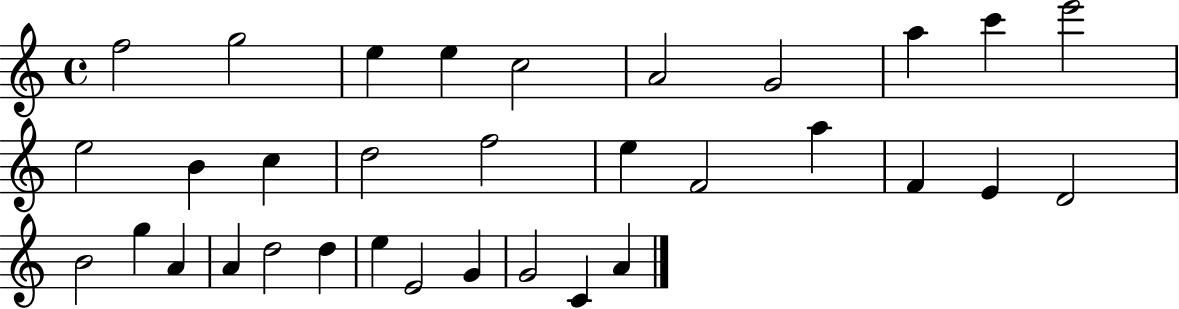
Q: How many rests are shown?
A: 0